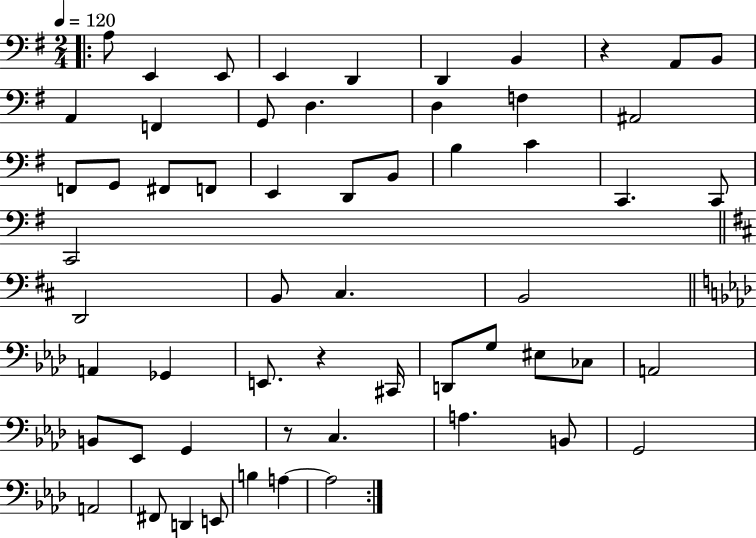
X:1
T:
M:2/4
L:1/8
Q:1/4=120
K:G clef=bass
|: A, E,,2 E,, | E,,2 D,,2 | D,,2 B,,2 | z2 A,, B,, |
A,,2 =F,,2 | G,, D,3 | D,2 =F,2 | ^A,,4 |
=F,, G,, ^F,, =F,, | E,,2 D,, B,, | B,2 C2 | C,,3 C,, |
C,,4 ||
K:D clef=bass
D,,4 | B,, C,3 | B,,4 ||
K:Fm clef=bass
=A,,2 _G,,2 | =E,,3/2 z2 ^C,,/2 | =D,, G, ^E, _C, | =A,,4 |
=B,, E,, G,,2 | z C,3 | =A,3 =B,, | G,,4 |
=A,,4 | ^F,, =D,,2 =E,, | =B,2 =A,2- | =A,4 :|